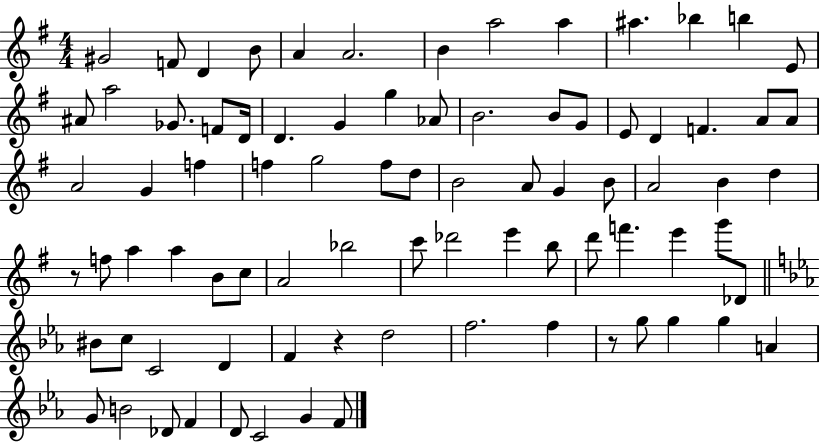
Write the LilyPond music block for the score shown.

{
  \clef treble
  \numericTimeSignature
  \time 4/4
  \key g \major
  gis'2 f'8 d'4 b'8 | a'4 a'2. | b'4 a''2 a''4 | ais''4. bes''4 b''4 e'8 | \break ais'8 a''2 ges'8. f'8 d'16 | d'4. g'4 g''4 aes'8 | b'2. b'8 g'8 | e'8 d'4 f'4. a'8 a'8 | \break a'2 g'4 f''4 | f''4 g''2 f''8 d''8 | b'2 a'8 g'4 b'8 | a'2 b'4 d''4 | \break r8 f''8 a''4 a''4 b'8 c''8 | a'2 bes''2 | c'''8 des'''2 e'''4 b''8 | d'''8 f'''4. e'''4 g'''8 des'8 | \break \bar "||" \break \key ees \major bis'8 c''8 c'2 d'4 | f'4 r4 d''2 | f''2. f''4 | r8 g''8 g''4 g''4 a'4 | \break g'8 b'2 des'8 f'4 | d'8 c'2 g'4 f'8 | \bar "|."
}